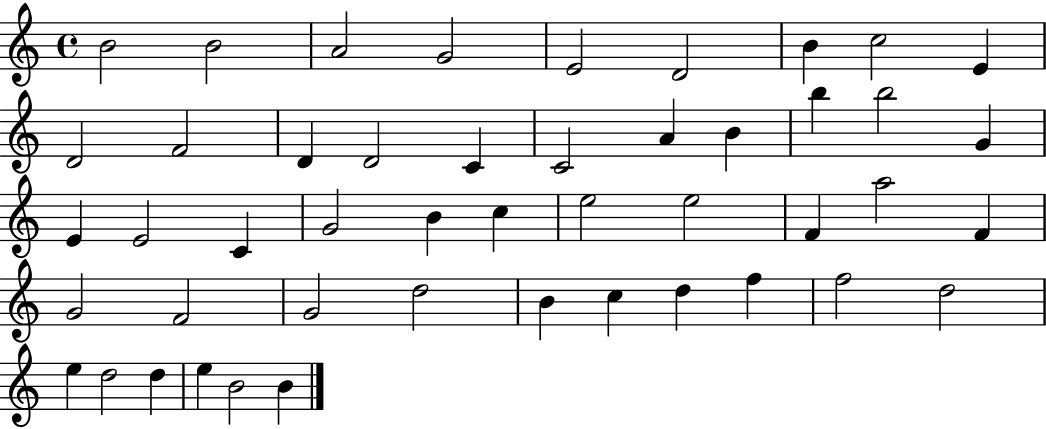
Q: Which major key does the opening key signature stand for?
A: C major